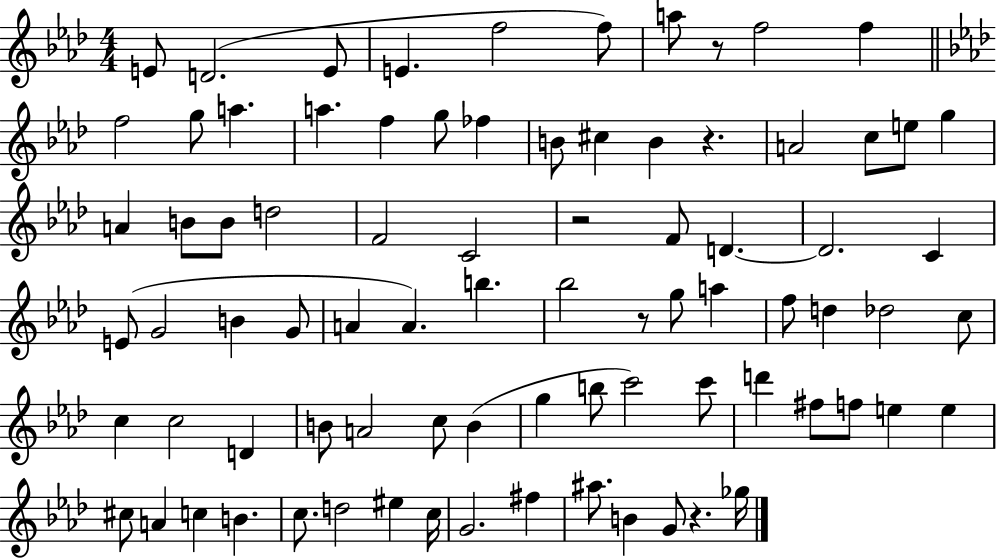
X:1
T:
M:4/4
L:1/8
K:Ab
=E (=D6 =E | =E3 f4 f) | =a z f4 f2 ||
K:Ab
f4 g =a3 | =a3 f2 g _f2 | =B ^c2 =B2 z3 | =A4 c =e g2 |
=A2 =B =B =d4 | F4 C4 | z4 F =D3- | =D6 C2 |
(=E G4 =B2 G | =A2 =A3) =b3 | b4 z g =a2 | f =d2 _d4 c |
c2 c4 =D2 | =B =A4 c (=B2 | g2 =b c'4) c' | =d'2 ^f =f =e2 =e2 |
^c =A2 =c2 =B3 | c3/2 =d4 ^e2 c/2 | G6 ^f2 | ^a3/2 =B2 G z3 _g/2 |]